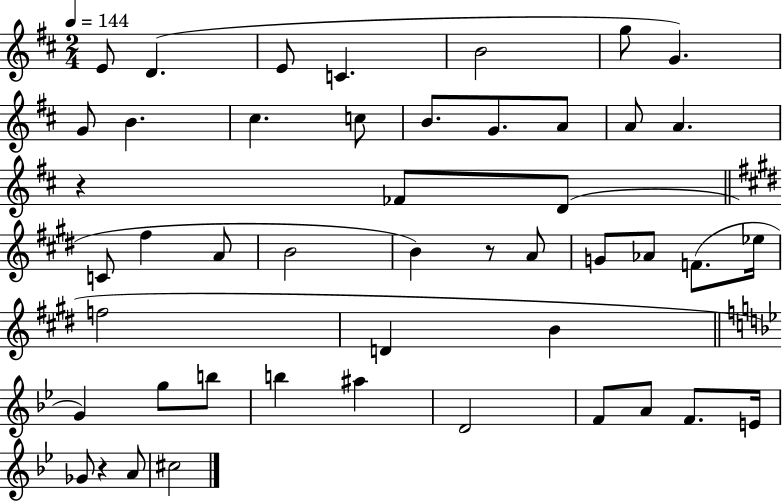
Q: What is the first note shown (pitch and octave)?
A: E4